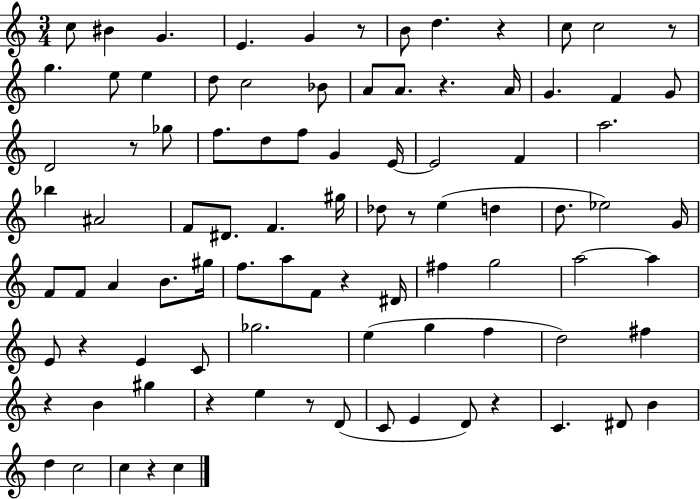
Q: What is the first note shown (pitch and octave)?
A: C5